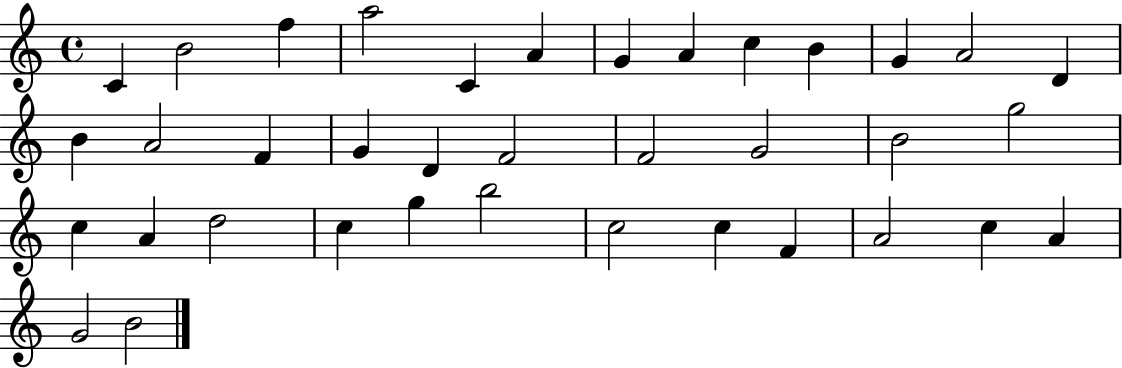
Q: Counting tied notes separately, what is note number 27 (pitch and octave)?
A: C5